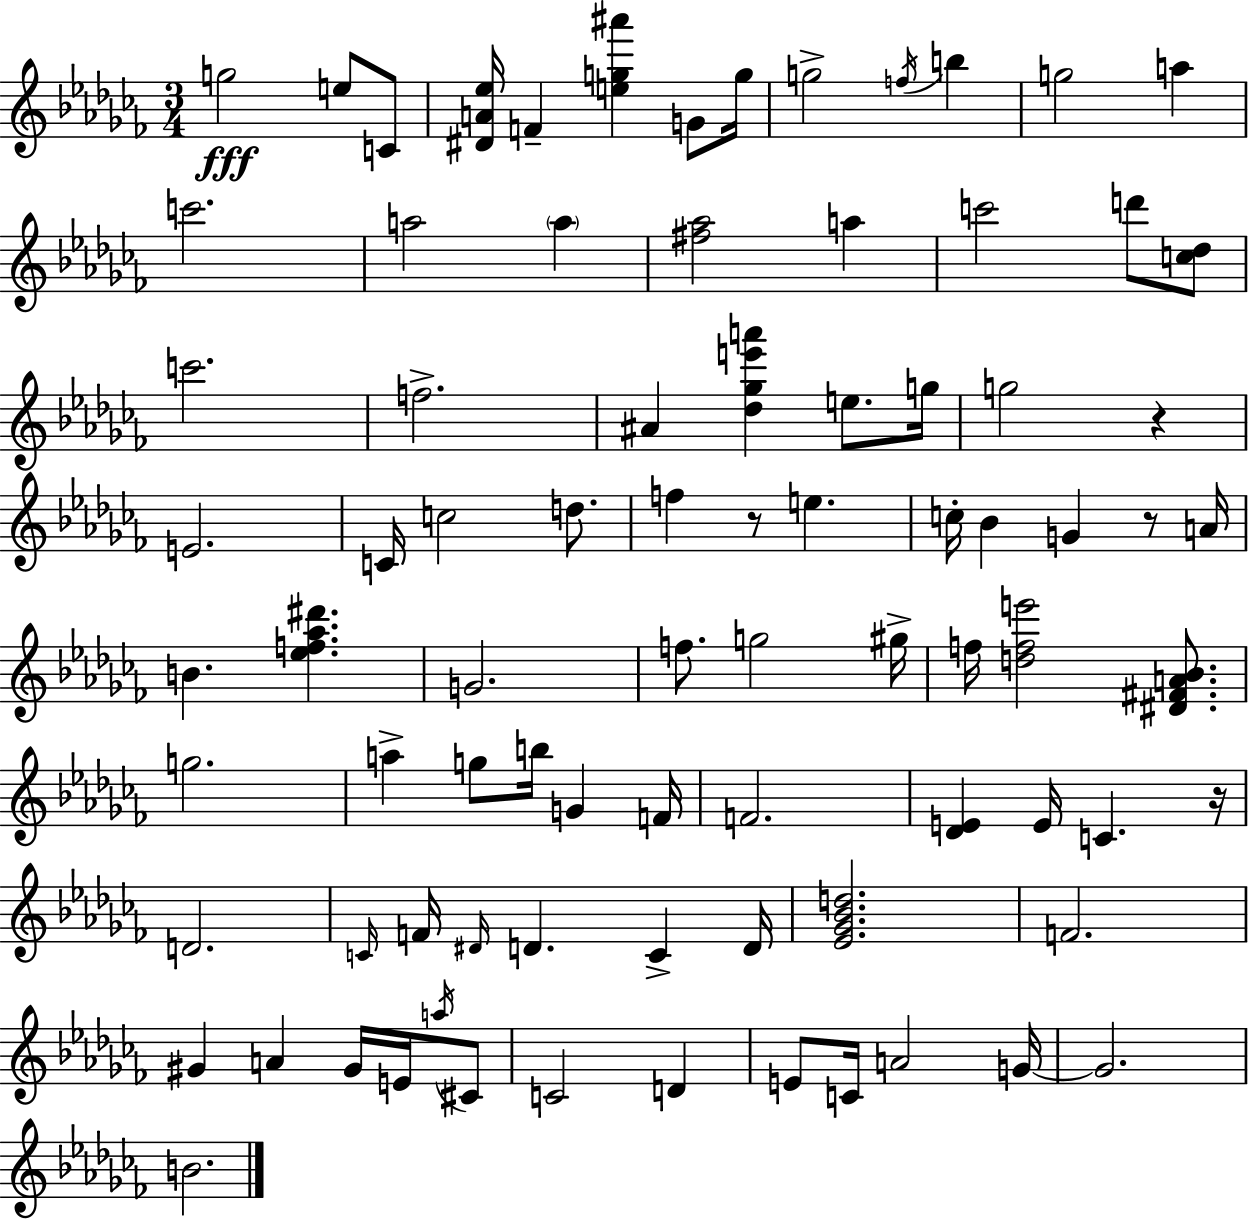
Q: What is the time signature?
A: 3/4